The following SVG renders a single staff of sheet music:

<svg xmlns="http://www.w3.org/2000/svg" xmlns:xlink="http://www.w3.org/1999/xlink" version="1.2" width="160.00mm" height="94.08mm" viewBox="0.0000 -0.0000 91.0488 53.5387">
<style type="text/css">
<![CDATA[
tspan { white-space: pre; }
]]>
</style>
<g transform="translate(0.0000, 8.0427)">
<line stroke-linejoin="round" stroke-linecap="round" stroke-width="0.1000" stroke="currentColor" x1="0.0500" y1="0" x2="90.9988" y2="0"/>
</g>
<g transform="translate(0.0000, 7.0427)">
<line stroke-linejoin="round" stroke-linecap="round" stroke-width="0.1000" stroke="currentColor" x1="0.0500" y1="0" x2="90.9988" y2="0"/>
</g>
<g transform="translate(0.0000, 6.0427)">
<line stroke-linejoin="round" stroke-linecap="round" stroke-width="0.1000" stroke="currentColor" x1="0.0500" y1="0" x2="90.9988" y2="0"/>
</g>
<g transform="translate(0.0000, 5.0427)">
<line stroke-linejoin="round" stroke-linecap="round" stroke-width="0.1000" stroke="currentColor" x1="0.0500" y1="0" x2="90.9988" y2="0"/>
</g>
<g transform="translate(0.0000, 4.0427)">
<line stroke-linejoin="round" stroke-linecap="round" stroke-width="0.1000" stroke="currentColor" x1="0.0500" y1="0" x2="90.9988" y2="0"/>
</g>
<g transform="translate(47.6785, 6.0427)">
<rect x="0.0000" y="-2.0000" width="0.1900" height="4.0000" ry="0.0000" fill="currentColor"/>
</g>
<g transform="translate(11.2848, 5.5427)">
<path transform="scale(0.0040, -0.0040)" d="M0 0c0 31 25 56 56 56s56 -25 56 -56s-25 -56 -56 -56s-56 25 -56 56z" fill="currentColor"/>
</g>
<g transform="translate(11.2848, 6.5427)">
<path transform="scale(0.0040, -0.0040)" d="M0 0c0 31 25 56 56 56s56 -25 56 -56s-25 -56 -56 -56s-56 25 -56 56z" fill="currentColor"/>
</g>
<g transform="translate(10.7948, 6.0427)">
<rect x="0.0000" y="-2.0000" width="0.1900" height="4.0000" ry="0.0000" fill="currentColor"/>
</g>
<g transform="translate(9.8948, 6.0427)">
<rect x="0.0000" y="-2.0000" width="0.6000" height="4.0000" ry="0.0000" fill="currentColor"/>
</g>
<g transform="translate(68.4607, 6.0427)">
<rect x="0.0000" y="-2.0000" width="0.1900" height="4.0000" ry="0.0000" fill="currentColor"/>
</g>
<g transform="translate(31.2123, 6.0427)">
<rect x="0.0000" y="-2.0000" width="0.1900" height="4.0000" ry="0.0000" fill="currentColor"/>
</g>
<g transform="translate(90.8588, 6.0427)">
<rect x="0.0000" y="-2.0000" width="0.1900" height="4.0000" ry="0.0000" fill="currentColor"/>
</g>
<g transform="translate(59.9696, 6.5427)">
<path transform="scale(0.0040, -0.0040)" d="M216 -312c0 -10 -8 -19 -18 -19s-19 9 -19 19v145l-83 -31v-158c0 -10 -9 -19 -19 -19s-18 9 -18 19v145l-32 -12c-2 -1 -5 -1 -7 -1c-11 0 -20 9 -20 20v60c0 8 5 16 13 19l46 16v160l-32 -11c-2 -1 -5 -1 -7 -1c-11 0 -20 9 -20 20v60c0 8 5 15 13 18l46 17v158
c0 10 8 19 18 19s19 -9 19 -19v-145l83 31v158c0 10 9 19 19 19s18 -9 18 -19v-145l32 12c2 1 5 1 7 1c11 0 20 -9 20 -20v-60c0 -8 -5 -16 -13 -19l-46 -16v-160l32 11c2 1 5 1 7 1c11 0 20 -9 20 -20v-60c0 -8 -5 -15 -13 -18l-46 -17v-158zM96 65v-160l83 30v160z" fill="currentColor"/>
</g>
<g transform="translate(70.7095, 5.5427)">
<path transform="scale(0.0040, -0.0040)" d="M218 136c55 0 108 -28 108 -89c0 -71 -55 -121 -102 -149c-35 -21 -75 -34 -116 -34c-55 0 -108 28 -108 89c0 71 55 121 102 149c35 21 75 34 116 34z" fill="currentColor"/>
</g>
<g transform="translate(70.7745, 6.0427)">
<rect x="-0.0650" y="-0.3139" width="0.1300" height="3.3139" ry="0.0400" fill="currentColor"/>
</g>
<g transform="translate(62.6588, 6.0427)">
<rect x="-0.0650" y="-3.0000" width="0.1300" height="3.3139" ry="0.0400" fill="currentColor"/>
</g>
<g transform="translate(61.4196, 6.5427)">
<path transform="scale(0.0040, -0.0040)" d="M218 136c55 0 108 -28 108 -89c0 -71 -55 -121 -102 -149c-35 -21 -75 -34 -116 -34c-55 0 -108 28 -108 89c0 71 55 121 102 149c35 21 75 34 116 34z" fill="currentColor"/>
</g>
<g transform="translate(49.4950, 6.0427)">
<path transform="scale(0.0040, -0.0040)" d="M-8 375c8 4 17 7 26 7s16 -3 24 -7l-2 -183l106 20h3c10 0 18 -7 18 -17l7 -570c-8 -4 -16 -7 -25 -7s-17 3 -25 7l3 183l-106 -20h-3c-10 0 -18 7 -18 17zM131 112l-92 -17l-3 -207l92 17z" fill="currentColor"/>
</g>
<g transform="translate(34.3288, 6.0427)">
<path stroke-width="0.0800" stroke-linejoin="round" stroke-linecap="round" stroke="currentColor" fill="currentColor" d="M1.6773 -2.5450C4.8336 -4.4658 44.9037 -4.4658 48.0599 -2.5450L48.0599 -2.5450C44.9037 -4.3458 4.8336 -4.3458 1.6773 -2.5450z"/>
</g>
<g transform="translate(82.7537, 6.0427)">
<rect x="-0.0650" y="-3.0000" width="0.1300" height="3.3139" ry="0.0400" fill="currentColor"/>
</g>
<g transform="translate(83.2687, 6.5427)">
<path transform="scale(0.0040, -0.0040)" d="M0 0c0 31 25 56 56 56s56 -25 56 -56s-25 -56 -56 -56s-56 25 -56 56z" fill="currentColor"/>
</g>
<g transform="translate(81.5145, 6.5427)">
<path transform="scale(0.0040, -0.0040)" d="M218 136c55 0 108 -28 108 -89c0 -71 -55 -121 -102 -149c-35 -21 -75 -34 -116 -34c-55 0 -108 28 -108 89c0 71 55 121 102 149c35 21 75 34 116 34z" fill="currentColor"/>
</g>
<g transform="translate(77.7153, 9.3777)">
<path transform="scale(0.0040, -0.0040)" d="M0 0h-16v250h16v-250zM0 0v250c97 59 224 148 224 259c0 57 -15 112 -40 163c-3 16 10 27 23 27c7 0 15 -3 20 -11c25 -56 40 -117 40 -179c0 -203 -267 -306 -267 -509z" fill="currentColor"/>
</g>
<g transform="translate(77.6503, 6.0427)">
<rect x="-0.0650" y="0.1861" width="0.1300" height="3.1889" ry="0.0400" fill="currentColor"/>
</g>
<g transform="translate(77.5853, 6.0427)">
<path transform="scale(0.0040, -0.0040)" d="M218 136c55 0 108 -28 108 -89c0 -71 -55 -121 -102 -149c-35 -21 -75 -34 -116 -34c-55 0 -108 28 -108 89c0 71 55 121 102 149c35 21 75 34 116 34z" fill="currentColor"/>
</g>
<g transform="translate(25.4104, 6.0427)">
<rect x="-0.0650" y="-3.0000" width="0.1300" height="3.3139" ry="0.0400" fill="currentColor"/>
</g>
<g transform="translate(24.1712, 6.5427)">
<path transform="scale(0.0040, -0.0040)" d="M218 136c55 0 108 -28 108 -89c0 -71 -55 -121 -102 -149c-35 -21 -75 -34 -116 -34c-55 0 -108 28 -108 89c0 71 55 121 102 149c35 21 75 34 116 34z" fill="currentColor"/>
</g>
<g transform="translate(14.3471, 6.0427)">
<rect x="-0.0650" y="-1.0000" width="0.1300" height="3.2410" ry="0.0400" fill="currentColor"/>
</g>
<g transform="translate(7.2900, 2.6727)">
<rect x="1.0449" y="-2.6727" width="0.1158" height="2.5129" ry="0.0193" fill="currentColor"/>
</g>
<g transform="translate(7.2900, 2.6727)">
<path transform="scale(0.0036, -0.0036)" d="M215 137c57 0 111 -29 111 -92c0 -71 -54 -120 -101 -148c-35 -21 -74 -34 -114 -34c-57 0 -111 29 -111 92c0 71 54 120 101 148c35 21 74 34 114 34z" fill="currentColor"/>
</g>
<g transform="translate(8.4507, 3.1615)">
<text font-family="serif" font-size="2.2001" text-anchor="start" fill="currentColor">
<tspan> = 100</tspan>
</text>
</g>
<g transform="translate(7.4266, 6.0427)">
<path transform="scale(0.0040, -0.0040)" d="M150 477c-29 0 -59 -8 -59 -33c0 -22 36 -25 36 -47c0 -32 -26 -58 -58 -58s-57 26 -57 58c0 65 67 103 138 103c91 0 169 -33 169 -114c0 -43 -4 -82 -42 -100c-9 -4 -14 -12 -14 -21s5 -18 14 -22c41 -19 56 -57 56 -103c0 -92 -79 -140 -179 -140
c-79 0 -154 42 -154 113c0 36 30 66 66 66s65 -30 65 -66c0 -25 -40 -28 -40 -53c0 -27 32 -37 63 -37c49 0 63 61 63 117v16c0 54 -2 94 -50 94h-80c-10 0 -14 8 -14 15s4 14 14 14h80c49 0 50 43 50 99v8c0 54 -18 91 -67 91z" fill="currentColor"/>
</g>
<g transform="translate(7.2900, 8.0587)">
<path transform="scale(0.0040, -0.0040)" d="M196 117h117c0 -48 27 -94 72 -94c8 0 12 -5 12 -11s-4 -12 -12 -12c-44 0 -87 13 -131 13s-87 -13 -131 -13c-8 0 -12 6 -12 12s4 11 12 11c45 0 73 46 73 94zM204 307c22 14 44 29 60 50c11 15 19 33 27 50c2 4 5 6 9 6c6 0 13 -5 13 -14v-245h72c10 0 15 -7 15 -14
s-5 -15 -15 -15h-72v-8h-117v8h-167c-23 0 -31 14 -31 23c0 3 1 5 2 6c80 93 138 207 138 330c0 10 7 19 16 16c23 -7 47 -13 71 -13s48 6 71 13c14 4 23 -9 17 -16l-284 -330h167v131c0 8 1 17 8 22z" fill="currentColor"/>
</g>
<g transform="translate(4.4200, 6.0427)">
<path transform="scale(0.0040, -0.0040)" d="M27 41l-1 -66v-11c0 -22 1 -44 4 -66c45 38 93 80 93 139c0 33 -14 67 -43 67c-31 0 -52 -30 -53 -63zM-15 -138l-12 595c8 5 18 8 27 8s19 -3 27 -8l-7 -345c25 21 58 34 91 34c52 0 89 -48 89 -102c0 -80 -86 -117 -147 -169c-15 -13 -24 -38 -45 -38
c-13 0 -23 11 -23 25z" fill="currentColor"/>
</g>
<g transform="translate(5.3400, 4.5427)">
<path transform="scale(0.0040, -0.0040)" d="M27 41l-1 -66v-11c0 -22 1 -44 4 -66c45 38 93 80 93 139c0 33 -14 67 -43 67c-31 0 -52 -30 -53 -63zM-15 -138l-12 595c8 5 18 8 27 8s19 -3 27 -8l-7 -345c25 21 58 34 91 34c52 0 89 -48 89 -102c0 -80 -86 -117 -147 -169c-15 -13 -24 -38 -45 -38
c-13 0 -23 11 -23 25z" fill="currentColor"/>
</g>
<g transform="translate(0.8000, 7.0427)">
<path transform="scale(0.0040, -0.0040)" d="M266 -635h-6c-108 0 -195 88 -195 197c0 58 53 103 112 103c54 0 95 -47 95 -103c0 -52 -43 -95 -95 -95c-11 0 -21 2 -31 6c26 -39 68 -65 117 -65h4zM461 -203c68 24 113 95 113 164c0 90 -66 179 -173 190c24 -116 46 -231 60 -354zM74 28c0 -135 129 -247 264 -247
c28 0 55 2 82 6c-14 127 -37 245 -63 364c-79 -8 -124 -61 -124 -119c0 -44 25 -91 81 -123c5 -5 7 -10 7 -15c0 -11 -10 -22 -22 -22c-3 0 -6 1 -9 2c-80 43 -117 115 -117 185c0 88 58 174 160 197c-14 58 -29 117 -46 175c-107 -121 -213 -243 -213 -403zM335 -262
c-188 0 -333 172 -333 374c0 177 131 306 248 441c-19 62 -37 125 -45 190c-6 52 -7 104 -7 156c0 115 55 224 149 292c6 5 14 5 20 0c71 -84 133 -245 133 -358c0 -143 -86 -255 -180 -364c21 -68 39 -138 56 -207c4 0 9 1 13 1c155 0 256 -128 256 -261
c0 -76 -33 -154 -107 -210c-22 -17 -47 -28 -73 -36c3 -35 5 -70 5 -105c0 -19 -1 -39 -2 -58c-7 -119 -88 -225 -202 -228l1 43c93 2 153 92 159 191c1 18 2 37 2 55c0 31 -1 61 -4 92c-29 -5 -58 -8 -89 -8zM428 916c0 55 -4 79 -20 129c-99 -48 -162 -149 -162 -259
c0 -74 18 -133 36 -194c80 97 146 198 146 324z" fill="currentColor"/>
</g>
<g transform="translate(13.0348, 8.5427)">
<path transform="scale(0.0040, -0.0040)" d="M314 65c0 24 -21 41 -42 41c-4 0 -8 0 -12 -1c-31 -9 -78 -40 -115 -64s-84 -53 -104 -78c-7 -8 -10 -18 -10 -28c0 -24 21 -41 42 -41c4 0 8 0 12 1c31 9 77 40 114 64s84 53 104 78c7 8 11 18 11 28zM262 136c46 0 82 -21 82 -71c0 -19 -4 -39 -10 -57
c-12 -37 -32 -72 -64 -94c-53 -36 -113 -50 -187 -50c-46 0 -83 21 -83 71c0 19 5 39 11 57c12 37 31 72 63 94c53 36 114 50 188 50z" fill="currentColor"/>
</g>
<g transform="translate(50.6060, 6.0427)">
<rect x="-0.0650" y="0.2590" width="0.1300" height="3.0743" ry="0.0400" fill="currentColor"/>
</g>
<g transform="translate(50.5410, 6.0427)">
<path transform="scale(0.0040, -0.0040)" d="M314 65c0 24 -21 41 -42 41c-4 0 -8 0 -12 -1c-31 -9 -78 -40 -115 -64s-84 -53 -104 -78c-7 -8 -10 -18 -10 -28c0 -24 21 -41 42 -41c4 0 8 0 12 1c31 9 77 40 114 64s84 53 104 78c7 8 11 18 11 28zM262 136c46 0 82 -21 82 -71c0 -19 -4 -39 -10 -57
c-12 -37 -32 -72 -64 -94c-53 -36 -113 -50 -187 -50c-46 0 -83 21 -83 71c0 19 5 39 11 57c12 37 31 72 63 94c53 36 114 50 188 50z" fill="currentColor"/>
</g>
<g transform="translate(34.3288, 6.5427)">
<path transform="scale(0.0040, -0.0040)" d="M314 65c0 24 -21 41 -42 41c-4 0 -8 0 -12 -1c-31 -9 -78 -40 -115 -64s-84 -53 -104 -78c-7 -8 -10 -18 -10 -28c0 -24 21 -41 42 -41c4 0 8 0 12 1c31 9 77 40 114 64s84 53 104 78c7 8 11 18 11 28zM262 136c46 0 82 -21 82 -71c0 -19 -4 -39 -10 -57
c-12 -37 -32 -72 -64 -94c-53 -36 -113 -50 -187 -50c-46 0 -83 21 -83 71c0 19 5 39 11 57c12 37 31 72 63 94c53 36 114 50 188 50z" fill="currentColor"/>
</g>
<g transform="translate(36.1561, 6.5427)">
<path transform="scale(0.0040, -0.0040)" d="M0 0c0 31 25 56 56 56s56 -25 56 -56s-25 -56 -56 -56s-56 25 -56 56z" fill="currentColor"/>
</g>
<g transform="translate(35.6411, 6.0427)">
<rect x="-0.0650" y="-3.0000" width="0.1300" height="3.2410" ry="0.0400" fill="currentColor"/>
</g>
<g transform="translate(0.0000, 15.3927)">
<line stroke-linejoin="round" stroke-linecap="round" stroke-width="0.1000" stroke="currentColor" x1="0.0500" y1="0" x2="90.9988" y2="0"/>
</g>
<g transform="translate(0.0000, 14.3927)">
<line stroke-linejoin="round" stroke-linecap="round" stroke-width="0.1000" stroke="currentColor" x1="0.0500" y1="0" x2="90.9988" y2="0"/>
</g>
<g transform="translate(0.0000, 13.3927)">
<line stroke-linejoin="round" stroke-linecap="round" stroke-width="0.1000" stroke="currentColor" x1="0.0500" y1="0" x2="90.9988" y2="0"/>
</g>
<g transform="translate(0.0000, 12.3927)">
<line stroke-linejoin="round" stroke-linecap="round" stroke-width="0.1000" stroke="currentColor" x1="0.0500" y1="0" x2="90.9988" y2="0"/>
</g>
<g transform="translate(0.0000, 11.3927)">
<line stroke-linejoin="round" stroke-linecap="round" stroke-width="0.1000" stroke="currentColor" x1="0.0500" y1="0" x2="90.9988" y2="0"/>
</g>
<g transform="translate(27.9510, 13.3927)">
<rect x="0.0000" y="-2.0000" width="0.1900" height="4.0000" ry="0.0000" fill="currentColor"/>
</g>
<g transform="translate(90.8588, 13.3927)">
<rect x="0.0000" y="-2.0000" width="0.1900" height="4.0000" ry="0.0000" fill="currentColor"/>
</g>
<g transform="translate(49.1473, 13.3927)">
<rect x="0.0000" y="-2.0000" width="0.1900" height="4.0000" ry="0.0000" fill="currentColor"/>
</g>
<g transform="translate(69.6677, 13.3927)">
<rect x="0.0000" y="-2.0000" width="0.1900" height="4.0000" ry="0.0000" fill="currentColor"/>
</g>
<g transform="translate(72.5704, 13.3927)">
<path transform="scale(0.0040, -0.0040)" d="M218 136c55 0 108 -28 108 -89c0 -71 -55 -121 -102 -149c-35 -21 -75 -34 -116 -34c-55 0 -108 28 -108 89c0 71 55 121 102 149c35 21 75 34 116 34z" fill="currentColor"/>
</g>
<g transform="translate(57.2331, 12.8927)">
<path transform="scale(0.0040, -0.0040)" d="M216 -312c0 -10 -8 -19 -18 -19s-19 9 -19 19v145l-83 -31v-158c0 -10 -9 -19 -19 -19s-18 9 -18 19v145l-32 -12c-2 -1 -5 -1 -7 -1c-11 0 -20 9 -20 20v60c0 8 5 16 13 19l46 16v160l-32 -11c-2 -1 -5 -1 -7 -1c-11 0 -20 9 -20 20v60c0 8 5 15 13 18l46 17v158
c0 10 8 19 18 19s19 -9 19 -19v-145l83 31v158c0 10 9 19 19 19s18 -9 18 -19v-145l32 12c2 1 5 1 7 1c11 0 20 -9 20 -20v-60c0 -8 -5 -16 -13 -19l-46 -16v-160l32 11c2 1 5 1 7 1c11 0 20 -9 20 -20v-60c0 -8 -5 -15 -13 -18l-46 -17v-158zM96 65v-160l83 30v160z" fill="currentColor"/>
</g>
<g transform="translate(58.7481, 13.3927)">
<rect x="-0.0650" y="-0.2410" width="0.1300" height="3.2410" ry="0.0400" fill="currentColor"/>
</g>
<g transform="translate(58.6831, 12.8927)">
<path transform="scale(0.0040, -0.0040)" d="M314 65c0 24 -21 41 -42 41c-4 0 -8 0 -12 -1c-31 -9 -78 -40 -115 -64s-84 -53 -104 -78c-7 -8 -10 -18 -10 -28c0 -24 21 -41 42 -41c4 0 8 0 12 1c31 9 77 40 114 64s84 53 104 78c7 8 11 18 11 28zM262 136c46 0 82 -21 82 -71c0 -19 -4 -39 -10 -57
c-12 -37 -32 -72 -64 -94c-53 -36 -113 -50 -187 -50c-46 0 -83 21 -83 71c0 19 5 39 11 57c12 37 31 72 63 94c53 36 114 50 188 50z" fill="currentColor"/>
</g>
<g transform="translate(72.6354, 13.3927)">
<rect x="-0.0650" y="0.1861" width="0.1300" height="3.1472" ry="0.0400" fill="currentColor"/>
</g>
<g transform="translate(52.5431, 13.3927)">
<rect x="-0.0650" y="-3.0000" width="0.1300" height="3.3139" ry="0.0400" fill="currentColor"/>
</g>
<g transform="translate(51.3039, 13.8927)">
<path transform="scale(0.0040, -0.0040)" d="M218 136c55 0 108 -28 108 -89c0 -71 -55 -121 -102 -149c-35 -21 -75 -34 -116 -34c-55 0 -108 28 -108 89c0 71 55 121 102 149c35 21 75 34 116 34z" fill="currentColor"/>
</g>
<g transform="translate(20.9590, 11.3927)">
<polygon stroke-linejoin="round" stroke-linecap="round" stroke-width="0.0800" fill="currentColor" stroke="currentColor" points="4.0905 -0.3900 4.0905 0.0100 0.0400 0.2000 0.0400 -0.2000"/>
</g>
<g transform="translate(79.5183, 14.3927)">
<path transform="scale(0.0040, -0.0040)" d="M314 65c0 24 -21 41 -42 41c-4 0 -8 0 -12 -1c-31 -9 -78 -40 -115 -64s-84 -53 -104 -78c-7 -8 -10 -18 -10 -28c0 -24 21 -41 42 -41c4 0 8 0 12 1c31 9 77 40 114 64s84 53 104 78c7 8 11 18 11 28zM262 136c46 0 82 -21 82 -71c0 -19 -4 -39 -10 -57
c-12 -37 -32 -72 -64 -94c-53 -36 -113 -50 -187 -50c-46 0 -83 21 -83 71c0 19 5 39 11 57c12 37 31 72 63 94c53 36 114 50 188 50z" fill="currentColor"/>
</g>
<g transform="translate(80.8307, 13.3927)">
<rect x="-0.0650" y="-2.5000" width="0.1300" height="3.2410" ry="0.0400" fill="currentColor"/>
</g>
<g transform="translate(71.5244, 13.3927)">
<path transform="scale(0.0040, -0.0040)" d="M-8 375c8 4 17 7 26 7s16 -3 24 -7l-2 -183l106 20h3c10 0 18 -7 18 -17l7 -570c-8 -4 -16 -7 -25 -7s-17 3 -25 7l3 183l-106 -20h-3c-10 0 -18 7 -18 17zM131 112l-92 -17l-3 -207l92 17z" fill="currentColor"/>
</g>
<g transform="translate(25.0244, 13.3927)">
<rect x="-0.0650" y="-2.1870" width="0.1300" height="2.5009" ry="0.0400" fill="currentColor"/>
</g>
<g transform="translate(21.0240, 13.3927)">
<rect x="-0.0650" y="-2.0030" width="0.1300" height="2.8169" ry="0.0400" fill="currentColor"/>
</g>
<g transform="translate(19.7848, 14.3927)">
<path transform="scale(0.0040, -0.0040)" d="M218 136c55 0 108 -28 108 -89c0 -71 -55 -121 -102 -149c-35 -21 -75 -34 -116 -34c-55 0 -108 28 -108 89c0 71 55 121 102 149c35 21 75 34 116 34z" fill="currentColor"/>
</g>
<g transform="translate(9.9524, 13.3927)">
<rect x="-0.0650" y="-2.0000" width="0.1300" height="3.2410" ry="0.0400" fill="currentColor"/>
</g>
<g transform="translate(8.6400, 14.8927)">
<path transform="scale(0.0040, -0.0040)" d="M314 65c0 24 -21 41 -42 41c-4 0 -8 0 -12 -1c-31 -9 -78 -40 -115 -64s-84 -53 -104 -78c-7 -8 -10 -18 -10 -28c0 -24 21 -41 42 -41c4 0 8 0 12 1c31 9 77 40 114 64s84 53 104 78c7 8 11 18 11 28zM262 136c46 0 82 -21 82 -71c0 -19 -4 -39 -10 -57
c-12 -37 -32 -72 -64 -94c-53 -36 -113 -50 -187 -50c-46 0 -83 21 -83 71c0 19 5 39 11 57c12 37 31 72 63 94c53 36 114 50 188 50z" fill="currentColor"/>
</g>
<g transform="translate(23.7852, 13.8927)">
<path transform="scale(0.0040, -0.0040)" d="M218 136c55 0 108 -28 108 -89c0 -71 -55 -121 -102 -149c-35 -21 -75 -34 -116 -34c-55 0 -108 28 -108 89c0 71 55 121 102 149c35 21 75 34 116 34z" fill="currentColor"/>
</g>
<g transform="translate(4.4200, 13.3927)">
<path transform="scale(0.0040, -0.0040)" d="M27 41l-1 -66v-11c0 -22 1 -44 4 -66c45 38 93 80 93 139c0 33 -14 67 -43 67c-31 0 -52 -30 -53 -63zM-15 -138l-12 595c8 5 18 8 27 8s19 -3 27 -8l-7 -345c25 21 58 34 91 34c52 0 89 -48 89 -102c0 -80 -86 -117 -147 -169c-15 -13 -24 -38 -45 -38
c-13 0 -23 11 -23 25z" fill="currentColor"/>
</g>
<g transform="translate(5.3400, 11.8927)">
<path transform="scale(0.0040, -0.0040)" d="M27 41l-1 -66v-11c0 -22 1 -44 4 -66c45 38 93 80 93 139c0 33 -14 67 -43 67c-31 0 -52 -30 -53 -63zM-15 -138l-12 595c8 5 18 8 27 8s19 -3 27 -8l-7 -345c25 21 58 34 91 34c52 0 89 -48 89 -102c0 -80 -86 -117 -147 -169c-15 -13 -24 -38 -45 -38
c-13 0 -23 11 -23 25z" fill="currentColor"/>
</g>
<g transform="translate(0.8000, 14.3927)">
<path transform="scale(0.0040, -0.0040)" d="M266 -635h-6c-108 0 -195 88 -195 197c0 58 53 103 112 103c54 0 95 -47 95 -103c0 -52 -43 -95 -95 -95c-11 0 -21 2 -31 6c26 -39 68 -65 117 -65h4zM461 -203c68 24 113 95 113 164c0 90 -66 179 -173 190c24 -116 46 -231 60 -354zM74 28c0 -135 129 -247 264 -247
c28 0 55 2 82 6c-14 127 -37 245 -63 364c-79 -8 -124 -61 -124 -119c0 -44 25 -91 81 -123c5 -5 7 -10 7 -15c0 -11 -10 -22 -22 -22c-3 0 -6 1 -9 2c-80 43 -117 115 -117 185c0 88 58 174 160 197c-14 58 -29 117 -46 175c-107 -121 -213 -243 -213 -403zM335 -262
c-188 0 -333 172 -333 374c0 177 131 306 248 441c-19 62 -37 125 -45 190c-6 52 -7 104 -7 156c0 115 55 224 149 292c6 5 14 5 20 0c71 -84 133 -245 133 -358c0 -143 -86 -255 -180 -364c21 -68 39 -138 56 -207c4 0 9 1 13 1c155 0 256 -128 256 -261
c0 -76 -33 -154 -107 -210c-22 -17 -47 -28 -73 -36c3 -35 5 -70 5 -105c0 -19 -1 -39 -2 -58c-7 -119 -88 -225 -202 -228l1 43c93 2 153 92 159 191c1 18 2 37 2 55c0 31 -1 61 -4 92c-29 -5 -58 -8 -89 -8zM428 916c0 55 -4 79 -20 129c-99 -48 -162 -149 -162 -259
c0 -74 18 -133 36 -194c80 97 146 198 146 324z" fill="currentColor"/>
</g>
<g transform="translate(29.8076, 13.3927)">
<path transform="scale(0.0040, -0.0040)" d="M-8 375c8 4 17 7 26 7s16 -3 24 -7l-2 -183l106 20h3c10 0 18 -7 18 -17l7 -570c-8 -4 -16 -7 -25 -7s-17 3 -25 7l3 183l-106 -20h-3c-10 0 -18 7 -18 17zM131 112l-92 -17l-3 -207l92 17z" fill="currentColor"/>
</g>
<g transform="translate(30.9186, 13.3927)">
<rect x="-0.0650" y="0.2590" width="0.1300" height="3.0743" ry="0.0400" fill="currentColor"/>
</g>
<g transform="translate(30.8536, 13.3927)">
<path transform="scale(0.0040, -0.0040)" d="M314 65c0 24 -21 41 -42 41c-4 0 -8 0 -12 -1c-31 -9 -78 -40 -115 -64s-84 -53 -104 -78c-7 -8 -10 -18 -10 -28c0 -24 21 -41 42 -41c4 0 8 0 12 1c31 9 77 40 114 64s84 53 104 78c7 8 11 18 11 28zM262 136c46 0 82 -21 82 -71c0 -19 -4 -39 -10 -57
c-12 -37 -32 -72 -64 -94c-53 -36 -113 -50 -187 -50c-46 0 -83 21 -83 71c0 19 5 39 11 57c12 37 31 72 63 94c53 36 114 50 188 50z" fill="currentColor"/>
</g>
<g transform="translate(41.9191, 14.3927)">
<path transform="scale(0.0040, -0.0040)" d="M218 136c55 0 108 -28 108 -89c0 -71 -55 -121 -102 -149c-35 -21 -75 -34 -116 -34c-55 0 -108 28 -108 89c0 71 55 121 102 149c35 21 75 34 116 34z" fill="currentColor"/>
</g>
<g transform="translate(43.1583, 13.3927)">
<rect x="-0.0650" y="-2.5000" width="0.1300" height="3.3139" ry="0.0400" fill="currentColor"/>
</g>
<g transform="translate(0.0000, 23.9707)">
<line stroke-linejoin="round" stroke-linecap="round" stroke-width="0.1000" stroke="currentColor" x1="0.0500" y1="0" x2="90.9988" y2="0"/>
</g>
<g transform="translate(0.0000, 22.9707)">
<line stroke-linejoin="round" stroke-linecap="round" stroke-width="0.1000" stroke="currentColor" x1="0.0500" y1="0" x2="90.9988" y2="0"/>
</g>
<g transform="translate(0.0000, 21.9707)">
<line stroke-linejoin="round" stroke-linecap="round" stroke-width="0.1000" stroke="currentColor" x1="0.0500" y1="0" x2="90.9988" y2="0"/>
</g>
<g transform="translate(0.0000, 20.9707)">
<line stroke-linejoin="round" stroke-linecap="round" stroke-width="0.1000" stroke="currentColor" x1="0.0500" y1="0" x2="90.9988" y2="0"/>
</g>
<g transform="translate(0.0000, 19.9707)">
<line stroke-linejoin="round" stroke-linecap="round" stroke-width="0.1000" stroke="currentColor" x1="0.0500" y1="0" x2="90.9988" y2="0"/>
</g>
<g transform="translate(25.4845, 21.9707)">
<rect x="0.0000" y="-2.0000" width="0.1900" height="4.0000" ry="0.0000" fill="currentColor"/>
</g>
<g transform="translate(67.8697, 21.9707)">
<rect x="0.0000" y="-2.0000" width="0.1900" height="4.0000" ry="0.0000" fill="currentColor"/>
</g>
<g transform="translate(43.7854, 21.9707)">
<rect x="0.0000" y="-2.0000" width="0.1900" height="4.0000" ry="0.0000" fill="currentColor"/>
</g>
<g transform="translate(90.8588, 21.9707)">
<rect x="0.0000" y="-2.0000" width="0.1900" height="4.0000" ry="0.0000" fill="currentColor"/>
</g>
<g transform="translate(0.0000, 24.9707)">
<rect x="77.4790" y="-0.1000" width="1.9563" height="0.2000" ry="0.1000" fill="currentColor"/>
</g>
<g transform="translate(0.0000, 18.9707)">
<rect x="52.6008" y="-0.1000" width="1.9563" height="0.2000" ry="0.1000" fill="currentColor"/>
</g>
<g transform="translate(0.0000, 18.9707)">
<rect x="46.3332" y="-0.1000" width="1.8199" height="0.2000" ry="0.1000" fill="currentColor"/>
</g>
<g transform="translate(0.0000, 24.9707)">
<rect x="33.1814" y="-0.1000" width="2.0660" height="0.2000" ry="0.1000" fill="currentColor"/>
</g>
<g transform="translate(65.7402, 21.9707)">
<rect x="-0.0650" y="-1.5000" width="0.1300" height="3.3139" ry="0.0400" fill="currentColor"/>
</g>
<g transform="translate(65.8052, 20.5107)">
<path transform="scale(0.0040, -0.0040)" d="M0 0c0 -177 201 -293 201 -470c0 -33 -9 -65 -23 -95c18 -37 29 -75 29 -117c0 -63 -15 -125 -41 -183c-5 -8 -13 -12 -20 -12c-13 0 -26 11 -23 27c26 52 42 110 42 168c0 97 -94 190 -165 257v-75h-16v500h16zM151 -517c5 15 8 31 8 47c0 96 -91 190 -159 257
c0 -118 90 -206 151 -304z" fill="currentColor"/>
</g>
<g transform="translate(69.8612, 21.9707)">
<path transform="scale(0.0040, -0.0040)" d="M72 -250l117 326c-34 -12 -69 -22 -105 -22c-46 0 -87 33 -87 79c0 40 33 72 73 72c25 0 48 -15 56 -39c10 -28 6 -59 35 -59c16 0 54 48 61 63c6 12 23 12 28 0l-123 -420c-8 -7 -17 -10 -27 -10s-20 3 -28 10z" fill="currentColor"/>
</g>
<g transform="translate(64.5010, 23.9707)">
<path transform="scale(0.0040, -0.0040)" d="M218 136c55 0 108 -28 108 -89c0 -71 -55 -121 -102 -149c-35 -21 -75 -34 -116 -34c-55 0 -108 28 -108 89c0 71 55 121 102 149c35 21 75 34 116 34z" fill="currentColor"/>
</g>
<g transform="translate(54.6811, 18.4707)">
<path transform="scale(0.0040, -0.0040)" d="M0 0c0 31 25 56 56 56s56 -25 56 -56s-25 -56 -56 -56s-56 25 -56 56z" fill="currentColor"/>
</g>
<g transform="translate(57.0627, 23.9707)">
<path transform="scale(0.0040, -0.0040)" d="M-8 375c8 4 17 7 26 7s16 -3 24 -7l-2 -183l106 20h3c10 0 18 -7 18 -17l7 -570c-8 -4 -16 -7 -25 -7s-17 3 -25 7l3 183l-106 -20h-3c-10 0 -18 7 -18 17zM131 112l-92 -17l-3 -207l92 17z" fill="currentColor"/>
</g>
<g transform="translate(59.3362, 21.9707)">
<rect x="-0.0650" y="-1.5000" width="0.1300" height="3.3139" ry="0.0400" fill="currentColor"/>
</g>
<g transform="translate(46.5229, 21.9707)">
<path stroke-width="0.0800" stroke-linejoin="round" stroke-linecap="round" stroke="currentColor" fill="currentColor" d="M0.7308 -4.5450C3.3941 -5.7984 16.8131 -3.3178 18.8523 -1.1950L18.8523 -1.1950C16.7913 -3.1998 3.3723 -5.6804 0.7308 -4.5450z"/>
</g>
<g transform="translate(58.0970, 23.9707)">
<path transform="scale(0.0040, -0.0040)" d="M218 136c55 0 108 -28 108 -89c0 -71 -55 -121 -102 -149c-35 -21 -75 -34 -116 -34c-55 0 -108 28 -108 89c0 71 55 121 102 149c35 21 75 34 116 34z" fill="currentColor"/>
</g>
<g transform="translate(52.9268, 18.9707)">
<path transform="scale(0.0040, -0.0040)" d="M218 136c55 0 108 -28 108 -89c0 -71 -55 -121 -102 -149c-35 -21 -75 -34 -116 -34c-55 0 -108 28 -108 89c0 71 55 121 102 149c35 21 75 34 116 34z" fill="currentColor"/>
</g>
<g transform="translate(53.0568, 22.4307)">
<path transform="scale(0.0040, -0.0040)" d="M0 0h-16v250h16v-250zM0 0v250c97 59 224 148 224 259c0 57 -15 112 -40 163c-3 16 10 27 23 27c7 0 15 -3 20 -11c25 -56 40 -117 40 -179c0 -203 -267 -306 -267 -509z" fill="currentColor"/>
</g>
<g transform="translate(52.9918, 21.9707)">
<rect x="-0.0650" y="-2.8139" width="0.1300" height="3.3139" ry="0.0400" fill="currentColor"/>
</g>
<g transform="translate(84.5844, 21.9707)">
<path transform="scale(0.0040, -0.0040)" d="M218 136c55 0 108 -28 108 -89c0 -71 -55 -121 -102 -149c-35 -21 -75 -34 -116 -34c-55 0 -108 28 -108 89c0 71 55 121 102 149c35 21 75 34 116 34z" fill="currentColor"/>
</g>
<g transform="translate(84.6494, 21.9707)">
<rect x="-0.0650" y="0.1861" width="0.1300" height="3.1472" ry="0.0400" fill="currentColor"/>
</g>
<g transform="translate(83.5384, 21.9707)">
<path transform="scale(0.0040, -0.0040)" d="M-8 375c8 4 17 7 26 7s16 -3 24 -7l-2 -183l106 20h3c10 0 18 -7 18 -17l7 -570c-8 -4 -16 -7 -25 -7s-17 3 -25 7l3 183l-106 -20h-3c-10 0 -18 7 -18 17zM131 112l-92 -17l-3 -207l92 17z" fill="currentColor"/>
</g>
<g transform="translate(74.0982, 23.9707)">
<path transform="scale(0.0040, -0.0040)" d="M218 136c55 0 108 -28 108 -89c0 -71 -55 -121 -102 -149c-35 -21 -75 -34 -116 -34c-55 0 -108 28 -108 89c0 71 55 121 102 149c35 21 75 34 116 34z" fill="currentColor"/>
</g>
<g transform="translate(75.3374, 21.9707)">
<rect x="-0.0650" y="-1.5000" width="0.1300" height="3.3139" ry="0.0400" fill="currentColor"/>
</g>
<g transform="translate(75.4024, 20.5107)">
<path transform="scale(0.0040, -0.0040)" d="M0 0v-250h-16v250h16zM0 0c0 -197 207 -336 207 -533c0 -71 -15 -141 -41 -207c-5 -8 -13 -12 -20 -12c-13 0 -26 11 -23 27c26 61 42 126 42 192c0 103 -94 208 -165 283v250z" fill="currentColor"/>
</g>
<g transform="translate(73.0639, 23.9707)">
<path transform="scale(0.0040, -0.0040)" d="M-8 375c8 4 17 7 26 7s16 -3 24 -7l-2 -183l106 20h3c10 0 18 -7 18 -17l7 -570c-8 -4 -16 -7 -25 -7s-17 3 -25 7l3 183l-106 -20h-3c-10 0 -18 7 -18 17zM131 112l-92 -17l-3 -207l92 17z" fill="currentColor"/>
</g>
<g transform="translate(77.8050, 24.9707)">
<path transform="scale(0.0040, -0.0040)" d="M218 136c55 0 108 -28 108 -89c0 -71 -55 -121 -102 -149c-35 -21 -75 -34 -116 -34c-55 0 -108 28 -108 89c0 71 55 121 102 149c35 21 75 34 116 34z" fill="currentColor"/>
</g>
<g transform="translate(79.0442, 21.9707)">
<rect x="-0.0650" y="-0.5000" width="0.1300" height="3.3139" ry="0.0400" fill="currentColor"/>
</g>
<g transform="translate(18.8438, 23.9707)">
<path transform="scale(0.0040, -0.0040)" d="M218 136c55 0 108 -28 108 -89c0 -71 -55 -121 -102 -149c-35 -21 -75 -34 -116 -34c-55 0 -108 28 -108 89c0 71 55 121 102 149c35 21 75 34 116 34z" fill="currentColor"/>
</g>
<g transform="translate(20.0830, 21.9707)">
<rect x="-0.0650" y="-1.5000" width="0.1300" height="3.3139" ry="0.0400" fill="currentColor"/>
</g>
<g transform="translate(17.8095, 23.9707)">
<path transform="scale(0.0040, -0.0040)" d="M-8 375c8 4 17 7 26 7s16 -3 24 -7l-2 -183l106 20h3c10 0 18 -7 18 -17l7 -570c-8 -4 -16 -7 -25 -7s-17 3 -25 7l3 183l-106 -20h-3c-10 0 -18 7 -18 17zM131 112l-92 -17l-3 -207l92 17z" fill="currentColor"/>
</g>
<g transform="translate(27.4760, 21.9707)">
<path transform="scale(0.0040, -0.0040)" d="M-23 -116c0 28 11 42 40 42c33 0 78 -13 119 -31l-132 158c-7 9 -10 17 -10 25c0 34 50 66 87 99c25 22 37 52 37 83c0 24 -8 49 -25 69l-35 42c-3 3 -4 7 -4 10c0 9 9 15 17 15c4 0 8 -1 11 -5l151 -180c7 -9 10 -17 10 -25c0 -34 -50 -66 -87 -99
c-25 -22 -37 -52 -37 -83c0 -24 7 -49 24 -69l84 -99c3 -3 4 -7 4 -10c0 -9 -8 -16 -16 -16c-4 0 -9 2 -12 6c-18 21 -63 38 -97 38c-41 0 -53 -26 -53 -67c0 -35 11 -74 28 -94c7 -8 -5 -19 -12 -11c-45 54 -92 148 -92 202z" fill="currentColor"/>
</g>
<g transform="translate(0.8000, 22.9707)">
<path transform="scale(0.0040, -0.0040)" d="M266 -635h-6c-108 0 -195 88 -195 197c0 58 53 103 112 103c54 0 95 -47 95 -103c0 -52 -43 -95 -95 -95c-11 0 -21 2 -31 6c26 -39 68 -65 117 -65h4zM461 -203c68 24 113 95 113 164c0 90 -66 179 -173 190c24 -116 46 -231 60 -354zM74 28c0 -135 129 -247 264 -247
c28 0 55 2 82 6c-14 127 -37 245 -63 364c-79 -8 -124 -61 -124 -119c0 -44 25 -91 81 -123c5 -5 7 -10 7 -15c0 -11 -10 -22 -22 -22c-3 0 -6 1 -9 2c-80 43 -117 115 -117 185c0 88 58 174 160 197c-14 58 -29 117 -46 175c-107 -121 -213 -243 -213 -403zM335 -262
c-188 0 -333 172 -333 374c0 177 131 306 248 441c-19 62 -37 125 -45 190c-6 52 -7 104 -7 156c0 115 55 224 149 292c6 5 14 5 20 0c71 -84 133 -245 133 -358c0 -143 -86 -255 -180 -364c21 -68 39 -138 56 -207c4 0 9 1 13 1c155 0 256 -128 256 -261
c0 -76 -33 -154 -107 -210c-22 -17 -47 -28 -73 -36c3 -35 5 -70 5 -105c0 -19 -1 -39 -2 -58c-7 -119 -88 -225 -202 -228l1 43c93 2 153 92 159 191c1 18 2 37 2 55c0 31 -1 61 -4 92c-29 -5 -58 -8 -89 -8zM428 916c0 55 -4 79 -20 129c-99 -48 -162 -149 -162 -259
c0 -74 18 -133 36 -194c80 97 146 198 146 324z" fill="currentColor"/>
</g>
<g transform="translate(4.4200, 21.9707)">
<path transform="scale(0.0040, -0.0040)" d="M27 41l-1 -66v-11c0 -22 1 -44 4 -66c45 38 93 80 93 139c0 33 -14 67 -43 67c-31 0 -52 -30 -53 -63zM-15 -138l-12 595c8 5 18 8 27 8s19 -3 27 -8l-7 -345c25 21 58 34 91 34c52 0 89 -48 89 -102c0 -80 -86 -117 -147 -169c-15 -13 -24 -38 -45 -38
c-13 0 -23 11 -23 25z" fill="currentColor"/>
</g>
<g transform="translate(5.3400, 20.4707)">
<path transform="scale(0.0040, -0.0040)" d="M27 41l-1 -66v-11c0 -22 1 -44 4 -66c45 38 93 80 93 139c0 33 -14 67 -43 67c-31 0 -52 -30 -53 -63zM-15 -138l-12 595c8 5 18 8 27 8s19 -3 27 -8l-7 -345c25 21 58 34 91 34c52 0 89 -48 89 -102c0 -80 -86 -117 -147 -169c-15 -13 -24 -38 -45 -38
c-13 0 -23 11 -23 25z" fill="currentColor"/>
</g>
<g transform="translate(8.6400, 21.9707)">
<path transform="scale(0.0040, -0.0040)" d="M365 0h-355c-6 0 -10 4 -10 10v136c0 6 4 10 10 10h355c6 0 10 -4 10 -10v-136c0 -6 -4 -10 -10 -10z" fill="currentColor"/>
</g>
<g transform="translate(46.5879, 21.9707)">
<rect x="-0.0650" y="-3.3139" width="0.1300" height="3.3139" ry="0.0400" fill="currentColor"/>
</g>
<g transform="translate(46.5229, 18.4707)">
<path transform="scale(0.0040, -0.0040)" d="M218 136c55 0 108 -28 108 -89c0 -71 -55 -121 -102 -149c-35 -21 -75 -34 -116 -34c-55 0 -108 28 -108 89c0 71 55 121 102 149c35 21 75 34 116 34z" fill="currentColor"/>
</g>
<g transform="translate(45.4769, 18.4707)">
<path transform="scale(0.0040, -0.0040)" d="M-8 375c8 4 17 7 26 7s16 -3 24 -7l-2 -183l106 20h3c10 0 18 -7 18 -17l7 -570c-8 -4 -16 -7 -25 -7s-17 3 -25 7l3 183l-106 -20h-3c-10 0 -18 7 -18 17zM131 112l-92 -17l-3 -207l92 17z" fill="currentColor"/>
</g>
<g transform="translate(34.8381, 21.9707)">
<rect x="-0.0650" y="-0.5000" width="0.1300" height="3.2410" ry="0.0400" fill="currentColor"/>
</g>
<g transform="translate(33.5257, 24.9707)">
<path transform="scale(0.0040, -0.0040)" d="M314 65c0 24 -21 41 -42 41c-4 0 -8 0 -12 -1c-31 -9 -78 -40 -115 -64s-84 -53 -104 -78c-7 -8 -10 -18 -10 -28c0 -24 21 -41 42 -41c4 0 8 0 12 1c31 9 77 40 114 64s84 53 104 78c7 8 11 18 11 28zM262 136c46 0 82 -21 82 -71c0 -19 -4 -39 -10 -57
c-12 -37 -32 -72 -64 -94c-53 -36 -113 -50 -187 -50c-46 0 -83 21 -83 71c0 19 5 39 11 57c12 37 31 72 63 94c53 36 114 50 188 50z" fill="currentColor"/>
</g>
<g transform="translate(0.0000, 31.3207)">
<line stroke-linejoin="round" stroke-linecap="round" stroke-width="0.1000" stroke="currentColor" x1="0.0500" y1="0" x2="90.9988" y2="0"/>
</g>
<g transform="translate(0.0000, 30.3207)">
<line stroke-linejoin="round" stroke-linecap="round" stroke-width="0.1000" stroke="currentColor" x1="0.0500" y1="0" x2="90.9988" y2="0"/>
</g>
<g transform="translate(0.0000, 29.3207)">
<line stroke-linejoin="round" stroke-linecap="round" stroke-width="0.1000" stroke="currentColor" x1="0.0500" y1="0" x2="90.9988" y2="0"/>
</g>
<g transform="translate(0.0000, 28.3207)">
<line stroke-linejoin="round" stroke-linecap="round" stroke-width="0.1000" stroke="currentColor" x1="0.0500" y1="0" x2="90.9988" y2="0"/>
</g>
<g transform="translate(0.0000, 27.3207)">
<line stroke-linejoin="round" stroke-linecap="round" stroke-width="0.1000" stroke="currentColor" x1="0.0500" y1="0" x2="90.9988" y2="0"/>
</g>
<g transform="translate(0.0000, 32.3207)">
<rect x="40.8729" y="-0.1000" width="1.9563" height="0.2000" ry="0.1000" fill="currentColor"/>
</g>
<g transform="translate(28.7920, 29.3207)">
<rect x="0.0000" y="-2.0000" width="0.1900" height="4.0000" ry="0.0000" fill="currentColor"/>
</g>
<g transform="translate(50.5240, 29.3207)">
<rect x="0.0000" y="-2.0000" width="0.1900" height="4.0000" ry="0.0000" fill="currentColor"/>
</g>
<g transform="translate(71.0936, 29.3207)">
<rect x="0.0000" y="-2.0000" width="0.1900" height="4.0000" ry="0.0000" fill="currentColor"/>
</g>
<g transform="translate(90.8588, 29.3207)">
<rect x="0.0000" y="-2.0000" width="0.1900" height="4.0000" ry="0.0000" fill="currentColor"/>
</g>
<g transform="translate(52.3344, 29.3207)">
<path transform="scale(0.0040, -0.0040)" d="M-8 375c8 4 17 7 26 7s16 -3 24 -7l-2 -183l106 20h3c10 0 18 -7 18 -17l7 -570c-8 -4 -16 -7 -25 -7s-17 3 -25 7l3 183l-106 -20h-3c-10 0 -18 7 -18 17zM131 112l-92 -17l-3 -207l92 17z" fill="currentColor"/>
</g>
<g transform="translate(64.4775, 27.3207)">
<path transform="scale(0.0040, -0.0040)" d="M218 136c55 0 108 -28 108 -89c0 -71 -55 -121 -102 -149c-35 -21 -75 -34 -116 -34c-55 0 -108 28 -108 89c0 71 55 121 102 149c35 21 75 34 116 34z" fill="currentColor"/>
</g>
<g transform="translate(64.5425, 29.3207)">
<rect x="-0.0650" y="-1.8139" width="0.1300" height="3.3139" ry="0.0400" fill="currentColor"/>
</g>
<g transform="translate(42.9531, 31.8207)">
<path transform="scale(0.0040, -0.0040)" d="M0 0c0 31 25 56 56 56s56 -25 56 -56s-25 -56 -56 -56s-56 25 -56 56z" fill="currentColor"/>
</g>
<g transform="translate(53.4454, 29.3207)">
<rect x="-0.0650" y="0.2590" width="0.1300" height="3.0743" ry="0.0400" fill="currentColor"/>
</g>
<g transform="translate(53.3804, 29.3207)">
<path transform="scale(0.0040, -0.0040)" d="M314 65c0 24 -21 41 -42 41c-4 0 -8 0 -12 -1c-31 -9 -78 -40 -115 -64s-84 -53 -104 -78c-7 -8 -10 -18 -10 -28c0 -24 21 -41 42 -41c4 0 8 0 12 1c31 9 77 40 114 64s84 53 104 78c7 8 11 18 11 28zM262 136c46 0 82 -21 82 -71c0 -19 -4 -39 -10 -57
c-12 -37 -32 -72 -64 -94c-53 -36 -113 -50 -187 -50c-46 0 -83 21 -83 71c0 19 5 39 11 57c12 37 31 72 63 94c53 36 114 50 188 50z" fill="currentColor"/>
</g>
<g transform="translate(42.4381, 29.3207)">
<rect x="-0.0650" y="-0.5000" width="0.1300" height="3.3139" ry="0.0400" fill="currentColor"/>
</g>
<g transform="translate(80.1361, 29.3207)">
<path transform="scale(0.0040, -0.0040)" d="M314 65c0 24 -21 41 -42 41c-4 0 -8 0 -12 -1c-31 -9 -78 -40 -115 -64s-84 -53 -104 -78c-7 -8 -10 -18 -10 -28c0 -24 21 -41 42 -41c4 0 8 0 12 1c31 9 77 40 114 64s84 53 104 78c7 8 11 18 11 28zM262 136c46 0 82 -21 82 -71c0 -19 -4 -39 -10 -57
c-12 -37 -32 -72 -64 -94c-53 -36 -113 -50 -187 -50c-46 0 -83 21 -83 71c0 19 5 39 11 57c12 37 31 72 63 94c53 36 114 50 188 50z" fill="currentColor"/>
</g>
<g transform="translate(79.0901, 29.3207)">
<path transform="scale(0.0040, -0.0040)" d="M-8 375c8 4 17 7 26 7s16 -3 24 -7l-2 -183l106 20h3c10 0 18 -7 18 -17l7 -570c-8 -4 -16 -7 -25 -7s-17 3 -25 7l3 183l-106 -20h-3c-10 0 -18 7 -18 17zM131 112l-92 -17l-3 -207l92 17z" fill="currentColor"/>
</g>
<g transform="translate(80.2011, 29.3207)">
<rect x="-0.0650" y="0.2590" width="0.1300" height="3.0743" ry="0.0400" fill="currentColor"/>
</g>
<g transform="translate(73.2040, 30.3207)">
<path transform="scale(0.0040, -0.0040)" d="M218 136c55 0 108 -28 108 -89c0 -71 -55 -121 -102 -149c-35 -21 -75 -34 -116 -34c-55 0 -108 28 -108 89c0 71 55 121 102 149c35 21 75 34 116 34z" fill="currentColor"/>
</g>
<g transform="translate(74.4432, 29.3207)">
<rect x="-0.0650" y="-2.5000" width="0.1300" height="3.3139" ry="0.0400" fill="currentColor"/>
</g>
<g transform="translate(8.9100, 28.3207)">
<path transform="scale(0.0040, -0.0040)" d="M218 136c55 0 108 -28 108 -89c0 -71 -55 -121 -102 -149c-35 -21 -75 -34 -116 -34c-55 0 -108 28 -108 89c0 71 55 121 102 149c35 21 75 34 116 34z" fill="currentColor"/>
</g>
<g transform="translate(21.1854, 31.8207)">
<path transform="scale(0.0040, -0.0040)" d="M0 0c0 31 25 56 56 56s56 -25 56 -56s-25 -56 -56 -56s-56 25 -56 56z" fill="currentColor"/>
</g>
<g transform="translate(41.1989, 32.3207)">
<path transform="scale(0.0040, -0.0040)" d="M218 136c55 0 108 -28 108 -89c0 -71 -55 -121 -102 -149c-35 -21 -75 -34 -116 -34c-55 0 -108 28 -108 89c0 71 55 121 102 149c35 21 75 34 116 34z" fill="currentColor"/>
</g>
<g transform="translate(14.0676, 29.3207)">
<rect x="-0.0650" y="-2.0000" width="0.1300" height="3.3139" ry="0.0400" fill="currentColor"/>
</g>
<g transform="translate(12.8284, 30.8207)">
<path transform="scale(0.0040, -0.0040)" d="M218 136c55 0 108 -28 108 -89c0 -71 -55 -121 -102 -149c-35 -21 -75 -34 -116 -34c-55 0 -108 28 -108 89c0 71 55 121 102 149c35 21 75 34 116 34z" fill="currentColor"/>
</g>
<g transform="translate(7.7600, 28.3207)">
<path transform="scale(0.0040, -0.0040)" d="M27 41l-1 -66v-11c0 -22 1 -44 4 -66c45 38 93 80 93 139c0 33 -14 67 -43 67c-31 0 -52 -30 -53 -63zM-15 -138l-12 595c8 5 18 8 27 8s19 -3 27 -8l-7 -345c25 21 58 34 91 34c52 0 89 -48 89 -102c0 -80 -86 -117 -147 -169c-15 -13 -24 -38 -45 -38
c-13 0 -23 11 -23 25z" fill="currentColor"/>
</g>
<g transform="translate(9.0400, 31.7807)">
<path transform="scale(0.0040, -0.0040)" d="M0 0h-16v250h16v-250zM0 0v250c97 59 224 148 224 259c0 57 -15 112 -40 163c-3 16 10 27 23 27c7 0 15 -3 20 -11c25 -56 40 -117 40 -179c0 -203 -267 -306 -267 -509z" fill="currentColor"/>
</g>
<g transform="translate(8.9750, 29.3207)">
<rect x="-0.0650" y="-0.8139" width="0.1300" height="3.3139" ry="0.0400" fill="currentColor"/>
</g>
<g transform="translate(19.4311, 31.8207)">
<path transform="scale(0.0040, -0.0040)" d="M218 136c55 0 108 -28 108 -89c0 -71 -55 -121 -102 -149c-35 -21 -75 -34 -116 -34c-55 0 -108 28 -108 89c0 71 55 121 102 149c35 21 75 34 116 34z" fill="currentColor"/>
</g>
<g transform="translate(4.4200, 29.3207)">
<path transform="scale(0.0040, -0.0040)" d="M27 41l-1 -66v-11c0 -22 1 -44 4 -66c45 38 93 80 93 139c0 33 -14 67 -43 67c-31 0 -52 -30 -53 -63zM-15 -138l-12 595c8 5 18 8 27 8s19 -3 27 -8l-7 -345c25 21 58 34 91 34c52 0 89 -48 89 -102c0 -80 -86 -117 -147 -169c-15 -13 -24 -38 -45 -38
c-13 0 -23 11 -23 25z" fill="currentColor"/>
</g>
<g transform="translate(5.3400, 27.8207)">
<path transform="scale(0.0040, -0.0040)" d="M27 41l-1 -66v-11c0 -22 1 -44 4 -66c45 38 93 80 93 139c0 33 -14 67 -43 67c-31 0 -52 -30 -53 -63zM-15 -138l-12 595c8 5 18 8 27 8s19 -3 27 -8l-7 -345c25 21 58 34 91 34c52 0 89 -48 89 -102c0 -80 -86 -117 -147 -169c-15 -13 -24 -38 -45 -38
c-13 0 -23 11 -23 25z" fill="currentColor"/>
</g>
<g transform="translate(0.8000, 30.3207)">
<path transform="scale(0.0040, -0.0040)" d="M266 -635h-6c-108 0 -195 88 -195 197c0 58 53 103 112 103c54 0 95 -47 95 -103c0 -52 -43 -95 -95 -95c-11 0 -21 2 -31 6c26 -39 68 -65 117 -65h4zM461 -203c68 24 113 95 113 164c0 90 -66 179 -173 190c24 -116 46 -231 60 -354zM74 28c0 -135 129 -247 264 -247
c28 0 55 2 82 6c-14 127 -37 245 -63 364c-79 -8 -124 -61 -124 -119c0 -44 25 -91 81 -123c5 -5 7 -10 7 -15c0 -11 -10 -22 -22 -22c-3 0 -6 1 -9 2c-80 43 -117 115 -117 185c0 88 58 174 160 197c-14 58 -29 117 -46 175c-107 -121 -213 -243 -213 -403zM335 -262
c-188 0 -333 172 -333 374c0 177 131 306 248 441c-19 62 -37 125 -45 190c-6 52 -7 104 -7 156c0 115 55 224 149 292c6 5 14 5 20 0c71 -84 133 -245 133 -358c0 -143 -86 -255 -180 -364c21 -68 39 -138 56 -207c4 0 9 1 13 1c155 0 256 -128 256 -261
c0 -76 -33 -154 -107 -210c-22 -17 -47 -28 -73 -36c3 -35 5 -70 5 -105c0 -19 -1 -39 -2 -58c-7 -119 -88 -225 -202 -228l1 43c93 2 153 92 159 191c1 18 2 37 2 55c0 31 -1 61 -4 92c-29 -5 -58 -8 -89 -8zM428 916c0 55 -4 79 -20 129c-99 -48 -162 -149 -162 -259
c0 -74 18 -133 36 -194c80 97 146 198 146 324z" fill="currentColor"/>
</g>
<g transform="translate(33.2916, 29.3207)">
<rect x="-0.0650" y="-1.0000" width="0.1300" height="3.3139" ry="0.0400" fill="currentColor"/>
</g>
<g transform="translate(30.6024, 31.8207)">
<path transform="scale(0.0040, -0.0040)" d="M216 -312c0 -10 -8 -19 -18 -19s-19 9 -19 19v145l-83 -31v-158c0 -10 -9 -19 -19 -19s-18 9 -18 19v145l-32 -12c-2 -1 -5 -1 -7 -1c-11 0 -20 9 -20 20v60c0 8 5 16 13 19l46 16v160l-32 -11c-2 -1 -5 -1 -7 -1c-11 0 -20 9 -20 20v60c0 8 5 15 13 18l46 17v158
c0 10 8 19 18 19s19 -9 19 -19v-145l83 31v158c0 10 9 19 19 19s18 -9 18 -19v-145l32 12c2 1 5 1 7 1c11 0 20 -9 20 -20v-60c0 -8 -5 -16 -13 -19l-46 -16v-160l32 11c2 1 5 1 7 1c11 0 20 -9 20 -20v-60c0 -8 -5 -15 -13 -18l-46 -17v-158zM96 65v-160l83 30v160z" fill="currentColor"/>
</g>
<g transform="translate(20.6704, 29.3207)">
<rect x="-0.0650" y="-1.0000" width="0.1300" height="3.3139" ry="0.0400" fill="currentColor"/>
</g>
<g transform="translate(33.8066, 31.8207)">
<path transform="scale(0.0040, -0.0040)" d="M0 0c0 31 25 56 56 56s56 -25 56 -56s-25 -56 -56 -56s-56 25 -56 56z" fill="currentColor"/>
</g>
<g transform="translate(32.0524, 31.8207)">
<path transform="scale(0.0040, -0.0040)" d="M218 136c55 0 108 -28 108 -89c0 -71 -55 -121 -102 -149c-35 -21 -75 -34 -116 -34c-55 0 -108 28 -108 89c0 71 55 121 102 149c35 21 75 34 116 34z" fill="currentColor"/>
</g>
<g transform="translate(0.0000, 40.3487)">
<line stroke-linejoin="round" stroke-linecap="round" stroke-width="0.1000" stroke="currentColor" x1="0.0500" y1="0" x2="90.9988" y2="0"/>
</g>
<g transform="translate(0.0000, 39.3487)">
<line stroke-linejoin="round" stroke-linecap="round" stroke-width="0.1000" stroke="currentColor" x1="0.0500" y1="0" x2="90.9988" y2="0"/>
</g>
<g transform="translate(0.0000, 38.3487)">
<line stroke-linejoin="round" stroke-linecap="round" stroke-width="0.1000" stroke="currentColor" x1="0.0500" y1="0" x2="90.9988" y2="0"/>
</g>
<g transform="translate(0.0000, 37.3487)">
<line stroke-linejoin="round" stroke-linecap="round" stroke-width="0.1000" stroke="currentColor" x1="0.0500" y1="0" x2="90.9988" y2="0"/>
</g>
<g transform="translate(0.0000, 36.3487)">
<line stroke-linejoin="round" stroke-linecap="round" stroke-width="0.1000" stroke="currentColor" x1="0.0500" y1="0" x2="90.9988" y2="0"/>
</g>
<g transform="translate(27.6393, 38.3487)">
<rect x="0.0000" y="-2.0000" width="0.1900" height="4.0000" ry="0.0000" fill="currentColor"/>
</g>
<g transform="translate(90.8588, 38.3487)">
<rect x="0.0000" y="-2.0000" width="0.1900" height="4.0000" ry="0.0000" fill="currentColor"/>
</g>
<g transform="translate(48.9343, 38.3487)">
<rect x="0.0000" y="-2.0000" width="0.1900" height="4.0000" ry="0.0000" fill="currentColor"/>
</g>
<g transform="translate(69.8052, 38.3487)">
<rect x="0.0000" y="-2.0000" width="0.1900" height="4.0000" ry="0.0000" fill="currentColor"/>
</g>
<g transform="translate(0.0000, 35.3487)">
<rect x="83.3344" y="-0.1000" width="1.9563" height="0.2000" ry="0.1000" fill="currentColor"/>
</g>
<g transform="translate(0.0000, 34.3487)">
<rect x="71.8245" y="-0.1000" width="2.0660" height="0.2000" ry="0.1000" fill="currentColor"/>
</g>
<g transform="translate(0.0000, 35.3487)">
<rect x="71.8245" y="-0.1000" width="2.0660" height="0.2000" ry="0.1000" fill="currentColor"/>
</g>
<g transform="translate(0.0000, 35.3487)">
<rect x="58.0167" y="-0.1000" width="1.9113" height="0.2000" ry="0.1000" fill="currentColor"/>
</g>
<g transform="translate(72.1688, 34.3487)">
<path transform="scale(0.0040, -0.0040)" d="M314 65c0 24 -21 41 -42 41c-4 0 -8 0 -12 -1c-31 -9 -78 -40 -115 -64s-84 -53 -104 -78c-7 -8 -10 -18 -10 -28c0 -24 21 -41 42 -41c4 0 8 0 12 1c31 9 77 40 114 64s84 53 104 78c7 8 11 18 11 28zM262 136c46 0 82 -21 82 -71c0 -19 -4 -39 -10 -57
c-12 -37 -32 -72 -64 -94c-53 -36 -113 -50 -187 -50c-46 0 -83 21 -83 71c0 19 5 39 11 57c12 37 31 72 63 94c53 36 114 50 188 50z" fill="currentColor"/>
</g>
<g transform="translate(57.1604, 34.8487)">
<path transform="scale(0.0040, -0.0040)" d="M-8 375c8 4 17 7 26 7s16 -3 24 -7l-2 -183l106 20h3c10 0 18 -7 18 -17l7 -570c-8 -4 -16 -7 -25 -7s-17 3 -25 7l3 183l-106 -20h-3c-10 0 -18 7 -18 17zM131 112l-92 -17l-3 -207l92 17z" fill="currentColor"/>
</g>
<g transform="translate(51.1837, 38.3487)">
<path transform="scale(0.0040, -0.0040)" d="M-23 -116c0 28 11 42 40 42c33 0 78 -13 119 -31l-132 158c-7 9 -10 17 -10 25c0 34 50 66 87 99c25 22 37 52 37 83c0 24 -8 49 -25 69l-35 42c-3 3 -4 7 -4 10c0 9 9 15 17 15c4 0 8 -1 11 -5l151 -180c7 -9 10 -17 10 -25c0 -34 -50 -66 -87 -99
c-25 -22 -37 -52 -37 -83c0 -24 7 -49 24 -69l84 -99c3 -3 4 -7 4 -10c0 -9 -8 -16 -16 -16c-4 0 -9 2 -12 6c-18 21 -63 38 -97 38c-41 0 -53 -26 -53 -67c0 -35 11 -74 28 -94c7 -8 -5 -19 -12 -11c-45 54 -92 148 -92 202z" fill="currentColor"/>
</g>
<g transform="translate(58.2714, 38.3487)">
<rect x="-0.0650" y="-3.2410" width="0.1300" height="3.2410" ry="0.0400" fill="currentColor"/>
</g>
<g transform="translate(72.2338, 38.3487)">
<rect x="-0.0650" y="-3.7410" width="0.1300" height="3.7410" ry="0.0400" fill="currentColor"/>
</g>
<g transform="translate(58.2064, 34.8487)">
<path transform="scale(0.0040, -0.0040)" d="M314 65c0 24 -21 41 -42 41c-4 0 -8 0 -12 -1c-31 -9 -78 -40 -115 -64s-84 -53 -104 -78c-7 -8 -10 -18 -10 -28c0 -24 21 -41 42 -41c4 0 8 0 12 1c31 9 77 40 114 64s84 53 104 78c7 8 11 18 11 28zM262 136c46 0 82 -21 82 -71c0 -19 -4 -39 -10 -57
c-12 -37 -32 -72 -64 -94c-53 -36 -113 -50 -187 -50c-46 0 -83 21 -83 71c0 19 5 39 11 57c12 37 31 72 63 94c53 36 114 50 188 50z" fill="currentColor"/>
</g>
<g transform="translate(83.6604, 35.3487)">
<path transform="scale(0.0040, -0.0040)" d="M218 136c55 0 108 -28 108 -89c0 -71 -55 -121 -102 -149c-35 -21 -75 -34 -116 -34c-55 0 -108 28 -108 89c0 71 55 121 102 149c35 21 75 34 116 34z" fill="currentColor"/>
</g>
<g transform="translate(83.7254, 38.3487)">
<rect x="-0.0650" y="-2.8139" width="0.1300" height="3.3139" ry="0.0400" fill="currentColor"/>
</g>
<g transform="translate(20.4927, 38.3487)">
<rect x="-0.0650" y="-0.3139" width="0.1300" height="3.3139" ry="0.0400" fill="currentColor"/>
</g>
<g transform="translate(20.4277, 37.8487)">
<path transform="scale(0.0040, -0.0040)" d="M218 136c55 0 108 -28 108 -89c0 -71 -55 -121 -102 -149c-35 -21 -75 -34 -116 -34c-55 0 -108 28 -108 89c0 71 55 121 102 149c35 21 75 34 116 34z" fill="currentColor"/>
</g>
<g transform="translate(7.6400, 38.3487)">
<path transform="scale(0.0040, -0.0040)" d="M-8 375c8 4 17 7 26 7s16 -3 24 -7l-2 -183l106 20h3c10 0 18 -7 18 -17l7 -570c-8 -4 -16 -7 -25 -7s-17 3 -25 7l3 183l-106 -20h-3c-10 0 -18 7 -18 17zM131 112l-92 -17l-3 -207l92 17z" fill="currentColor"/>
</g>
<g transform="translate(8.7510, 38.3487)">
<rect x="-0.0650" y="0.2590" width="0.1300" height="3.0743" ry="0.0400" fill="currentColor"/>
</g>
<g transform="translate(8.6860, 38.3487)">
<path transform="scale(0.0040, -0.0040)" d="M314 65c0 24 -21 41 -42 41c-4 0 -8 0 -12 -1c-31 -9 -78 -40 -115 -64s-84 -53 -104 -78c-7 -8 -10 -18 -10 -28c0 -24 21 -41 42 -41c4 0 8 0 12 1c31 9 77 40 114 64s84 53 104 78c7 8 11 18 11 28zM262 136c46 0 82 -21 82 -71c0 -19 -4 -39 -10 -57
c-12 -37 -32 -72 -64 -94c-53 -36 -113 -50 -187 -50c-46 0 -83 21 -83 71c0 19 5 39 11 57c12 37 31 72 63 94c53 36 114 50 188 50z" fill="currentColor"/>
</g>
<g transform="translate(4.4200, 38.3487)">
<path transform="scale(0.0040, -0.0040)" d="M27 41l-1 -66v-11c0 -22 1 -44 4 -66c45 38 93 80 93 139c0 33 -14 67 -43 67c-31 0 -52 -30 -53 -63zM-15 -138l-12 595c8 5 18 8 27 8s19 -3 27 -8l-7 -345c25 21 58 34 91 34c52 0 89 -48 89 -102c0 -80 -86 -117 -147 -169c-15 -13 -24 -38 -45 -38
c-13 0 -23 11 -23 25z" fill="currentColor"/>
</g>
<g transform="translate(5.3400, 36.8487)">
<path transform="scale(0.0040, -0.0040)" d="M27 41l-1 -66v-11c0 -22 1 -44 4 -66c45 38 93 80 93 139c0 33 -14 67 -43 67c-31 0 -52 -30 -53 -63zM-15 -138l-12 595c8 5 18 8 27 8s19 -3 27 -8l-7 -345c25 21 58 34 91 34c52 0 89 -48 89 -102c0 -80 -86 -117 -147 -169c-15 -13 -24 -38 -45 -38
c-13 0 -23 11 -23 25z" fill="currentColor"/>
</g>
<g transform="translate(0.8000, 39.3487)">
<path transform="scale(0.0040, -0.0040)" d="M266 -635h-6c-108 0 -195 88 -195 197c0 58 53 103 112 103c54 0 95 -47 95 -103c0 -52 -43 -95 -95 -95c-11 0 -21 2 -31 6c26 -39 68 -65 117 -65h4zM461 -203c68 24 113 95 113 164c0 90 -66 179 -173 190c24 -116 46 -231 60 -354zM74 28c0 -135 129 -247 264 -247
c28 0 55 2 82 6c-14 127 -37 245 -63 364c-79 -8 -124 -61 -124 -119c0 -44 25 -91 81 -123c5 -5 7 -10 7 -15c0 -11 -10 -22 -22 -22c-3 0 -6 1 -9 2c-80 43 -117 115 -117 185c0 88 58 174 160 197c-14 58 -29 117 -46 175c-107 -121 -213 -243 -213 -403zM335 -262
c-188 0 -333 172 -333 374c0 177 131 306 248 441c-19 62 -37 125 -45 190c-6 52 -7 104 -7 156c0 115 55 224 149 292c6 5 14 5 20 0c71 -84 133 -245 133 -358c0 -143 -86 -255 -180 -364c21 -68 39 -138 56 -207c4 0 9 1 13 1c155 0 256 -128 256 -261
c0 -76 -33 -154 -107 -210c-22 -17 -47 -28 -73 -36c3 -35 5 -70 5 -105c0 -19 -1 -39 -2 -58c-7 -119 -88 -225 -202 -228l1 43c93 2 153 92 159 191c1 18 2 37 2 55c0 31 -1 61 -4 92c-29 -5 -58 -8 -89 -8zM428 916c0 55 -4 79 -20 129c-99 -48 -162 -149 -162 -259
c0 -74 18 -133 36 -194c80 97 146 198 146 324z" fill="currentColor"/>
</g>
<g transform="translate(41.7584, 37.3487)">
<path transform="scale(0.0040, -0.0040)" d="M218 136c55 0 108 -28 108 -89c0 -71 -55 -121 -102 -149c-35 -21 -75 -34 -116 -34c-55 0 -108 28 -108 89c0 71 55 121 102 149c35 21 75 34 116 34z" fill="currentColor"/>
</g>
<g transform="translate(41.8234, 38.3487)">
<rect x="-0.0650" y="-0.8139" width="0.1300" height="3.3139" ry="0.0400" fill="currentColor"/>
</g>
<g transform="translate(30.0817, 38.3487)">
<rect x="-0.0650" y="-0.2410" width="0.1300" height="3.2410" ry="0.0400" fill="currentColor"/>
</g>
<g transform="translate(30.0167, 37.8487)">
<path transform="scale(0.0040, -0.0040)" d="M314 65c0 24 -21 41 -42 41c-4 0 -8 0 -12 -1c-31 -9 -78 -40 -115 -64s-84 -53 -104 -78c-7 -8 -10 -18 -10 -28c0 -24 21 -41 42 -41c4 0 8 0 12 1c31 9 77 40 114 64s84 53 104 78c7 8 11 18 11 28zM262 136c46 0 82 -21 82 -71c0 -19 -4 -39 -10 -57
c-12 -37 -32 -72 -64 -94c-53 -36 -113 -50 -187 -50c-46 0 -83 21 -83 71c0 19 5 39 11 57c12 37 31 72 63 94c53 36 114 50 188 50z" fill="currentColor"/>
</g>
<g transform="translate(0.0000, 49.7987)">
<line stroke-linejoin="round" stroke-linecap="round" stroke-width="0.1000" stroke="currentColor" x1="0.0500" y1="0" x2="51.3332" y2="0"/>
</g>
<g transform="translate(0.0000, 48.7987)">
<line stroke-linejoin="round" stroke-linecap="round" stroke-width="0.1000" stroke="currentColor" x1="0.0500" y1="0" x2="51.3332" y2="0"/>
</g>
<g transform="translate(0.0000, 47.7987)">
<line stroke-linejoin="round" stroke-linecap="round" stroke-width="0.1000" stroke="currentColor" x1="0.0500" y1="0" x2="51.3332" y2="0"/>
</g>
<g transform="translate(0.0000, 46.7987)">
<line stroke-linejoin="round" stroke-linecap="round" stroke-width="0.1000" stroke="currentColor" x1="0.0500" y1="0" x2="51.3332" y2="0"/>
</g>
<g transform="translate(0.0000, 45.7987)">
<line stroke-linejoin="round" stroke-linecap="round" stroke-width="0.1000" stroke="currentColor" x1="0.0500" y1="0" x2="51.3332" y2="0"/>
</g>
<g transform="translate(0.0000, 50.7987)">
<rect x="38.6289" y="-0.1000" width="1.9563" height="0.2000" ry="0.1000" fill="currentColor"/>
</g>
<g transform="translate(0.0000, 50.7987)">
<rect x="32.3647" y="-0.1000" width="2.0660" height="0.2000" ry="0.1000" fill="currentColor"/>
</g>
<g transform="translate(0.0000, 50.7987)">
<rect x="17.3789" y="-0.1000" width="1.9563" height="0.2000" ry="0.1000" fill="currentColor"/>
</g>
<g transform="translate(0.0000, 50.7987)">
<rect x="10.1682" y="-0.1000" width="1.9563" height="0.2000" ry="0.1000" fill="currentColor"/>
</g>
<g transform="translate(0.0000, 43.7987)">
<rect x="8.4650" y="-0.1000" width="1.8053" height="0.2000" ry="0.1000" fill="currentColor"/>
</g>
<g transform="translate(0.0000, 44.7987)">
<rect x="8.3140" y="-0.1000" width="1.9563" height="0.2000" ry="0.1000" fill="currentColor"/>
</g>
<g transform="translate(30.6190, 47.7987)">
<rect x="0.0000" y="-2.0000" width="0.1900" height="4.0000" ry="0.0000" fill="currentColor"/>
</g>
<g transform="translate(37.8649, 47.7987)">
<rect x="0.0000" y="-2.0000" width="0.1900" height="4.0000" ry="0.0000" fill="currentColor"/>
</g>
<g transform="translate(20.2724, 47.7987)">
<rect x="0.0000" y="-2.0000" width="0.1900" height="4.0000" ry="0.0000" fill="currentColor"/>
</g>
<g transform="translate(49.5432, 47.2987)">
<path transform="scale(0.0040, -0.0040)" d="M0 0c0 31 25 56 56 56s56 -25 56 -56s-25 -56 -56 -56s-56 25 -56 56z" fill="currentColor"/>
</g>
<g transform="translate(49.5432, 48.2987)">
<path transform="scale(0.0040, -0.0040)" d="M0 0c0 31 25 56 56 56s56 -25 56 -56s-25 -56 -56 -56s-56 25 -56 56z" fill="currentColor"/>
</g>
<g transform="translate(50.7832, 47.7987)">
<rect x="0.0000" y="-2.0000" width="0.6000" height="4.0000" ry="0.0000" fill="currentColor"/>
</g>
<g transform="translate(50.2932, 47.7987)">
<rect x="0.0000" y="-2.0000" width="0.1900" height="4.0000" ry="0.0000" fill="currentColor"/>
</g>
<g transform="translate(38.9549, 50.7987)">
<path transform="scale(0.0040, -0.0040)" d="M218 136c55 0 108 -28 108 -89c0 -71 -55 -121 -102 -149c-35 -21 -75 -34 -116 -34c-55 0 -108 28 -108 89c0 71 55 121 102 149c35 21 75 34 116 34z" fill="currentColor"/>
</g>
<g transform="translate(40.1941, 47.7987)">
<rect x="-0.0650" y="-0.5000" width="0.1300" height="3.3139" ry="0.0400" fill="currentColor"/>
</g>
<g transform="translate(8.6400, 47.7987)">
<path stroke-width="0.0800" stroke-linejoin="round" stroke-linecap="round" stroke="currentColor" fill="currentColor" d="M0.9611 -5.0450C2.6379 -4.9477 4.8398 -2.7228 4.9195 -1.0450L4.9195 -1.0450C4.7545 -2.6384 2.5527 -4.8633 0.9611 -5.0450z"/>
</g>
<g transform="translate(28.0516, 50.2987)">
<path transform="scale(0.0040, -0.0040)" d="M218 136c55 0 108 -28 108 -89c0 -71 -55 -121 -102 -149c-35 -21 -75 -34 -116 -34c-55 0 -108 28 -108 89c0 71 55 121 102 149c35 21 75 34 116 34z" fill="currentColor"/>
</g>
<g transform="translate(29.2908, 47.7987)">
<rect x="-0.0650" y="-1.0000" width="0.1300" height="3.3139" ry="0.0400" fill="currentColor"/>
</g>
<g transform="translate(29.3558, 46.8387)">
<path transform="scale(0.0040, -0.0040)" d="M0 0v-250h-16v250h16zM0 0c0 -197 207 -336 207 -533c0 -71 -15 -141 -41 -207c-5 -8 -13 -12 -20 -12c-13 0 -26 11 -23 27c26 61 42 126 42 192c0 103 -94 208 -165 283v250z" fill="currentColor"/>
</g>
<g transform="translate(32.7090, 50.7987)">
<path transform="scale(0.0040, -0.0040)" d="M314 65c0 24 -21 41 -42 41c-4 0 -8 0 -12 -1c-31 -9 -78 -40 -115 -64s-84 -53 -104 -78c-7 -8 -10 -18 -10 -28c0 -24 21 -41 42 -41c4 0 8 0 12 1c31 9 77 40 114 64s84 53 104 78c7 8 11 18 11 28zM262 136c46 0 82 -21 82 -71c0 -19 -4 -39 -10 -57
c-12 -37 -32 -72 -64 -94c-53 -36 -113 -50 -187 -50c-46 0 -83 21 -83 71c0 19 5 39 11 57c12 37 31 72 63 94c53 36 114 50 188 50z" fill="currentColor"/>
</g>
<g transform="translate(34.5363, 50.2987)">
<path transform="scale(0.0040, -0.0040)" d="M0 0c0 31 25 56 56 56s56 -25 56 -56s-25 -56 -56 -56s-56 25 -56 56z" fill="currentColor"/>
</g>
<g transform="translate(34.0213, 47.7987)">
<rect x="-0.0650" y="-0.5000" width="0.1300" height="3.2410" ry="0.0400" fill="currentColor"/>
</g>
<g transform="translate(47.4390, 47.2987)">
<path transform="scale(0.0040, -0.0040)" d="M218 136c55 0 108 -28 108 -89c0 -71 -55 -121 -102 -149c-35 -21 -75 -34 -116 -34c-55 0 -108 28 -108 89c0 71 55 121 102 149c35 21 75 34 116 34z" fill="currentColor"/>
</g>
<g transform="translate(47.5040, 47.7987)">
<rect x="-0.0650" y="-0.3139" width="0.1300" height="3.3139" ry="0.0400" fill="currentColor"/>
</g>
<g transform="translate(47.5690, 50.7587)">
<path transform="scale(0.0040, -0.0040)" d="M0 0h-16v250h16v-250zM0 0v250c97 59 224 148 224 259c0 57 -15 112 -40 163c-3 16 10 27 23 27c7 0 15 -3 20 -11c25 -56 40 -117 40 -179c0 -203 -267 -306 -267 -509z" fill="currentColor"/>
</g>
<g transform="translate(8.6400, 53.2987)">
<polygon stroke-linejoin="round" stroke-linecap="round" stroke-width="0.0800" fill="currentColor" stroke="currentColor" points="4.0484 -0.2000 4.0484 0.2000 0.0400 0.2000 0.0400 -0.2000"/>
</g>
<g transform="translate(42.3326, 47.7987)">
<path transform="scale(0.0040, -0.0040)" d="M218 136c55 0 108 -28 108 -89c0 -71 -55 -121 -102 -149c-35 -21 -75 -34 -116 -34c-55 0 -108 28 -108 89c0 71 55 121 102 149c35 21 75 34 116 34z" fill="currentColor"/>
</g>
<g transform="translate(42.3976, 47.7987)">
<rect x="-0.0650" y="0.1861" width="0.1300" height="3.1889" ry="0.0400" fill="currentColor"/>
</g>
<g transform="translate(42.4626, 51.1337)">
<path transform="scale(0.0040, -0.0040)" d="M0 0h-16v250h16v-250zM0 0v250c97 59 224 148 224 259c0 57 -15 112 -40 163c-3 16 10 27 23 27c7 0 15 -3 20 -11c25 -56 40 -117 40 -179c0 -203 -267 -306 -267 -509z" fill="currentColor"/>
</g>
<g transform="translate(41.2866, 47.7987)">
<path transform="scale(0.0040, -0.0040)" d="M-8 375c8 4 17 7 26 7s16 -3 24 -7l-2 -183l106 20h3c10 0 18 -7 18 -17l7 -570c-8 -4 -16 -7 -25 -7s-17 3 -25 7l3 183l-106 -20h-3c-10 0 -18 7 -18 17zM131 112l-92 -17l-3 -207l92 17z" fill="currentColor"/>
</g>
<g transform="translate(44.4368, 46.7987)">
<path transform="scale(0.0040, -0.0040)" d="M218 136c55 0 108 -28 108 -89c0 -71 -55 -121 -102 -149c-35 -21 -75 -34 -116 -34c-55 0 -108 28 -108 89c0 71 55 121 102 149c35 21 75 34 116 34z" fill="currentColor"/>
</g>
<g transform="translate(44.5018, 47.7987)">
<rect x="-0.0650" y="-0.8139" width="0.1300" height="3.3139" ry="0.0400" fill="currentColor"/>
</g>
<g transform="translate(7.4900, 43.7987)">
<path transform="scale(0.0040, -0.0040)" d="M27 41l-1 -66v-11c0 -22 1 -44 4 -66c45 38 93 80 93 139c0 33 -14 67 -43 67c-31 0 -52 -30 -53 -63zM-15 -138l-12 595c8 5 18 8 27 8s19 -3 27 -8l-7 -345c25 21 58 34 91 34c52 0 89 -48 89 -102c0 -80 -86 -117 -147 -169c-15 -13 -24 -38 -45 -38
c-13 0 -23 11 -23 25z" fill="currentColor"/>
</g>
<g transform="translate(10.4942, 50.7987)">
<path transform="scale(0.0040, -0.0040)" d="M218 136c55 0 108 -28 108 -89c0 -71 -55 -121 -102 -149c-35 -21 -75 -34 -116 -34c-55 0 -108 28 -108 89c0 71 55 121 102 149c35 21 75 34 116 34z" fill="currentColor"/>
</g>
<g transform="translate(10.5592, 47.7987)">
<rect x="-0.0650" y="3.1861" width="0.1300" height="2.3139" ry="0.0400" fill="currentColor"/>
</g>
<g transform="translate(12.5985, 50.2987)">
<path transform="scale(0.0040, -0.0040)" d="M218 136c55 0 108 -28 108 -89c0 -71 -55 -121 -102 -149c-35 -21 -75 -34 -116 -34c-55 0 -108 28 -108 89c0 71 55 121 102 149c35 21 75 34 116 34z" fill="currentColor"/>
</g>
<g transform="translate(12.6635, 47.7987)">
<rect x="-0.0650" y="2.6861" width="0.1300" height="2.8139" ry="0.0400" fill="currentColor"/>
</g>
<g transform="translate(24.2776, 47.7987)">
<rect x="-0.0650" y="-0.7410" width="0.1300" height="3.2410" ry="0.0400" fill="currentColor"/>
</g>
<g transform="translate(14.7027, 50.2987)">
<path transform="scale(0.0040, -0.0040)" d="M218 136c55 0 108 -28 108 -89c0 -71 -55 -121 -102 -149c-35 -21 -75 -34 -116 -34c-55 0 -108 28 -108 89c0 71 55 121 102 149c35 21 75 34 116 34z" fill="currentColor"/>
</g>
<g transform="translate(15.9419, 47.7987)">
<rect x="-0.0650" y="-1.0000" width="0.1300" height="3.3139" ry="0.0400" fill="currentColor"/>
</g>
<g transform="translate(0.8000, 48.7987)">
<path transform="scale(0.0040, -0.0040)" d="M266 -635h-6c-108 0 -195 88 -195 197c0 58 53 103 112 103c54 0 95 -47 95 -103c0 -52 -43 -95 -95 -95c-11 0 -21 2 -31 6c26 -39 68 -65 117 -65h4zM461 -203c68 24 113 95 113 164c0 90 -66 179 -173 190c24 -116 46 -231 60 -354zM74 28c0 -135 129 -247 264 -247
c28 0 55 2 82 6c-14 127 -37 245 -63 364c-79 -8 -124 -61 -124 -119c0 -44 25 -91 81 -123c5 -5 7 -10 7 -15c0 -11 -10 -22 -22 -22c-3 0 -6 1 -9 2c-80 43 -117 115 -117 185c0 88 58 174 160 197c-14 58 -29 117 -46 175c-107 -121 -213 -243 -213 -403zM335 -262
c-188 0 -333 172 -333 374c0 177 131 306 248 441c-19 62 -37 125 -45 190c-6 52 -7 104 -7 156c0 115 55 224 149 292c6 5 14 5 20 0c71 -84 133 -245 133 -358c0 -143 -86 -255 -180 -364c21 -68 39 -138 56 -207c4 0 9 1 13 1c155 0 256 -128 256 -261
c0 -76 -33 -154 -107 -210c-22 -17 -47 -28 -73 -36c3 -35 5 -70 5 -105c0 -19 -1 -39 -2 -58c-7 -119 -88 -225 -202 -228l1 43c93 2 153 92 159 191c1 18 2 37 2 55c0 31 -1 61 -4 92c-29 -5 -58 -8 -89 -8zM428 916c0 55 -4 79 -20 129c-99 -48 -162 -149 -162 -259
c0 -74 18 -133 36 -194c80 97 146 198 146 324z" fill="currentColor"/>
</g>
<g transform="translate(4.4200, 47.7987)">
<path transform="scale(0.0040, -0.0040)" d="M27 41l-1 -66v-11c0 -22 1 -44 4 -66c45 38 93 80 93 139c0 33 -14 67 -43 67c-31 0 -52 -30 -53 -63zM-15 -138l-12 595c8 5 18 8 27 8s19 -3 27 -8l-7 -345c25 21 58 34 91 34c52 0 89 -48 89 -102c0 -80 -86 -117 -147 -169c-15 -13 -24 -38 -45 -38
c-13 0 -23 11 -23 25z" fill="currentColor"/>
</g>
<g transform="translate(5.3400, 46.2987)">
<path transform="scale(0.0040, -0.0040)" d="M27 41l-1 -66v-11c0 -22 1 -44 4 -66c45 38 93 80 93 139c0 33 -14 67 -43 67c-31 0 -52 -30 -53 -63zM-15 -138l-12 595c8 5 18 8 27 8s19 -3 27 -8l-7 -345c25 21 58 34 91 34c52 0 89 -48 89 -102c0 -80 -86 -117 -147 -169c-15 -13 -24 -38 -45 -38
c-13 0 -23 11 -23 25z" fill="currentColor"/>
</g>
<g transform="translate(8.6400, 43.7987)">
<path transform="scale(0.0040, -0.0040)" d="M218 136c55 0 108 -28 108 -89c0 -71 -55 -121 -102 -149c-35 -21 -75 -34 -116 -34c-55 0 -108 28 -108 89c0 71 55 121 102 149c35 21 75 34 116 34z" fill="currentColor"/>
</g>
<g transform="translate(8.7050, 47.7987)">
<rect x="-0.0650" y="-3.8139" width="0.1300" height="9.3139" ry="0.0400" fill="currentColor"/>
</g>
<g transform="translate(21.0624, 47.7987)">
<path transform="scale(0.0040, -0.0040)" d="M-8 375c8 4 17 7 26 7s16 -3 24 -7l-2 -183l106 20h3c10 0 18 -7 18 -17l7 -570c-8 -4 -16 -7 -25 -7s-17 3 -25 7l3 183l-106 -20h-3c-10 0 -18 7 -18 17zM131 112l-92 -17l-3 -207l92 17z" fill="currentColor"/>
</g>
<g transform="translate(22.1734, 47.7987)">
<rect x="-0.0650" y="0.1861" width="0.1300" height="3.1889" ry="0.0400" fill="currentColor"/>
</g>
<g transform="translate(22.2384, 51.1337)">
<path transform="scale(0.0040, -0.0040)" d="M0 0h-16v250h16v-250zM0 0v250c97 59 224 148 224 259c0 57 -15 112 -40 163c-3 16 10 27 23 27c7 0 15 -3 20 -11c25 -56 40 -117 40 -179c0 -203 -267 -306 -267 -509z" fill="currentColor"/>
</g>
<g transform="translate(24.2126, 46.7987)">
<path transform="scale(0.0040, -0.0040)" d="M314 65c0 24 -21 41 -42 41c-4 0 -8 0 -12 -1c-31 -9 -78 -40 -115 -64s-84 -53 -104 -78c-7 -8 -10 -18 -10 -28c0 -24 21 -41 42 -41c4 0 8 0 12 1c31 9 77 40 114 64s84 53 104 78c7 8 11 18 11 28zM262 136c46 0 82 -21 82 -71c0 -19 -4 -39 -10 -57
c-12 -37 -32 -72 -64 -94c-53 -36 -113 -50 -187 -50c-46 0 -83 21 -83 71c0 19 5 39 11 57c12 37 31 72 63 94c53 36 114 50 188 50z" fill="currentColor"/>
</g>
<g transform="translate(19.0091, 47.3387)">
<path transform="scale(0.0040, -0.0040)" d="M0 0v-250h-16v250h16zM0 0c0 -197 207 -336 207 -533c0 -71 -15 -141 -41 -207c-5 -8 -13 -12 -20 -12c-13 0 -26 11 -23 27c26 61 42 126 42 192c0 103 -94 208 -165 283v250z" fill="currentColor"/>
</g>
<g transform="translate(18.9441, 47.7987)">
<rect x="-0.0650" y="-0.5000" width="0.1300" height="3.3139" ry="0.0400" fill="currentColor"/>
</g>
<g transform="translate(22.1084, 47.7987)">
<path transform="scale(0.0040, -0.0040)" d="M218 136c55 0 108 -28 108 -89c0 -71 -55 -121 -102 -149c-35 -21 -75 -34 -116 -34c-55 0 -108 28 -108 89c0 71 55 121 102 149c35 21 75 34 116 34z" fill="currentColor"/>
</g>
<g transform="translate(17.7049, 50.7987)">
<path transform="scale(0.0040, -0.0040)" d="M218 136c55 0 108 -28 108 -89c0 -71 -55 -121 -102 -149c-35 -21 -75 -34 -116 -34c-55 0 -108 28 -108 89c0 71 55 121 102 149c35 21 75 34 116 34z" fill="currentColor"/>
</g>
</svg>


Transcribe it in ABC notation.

X:1
T:
M:3/4
L:1/8
Q:1/4=100
K:Bb
|: D4 A2 | (A6 | =B4 ^A2 | c2 B A3) |
F4 G A | =B4 G2 | A2 ^c4 | =B2 G4 |
z4 =E2 | z2 C4 | (=b2 a3/2 =E2 =E/2) | z =E C2 =B2 |
_d F2 =D3 | ^D3 C3 | =B4 f2 | G2 =B4 |
=B4 c2 | c4 d2 | z2 =b4 | c'4 a2 |
(_c' =C D) D2 =C | =B d4 D | C6 | C2 =B d2 c :|